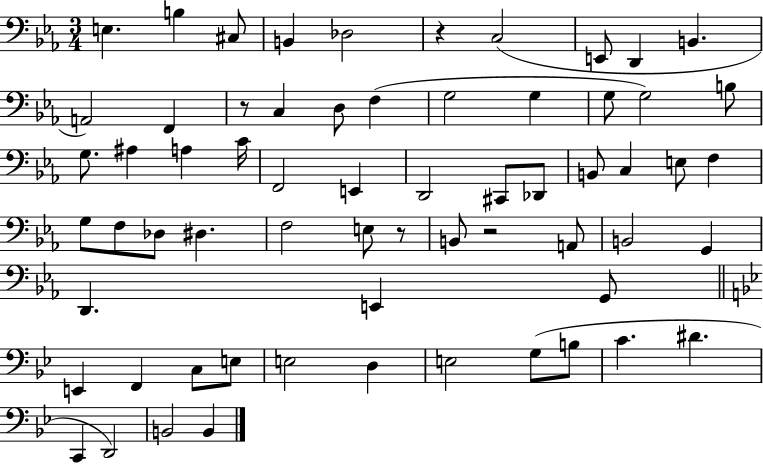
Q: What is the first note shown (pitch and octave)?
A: E3